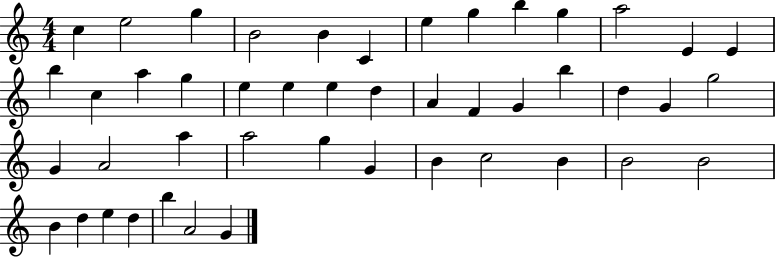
X:1
T:
M:4/4
L:1/8
K:C
c2 e4 g2 | B4 B2 C2 | e2 g2 b2 g2 | a4 E2 E2 |
b2 c2 a2 g2 | e2 e2 e2 d2 | A2 F2 G2 b2 | d2 G2 g4 |
G2 A4 a2 | a4 g2 G2 | B2 c4 B2 | B4 B4 |
B2 d2 e2 d2 | b2 A4 G2 |]